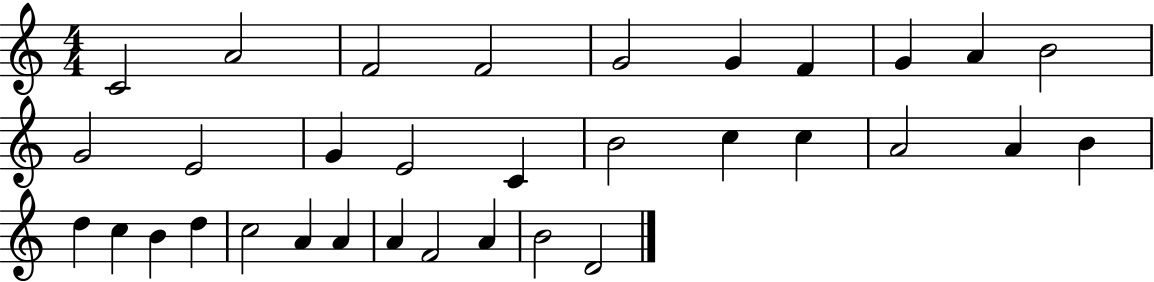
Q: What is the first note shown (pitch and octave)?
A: C4